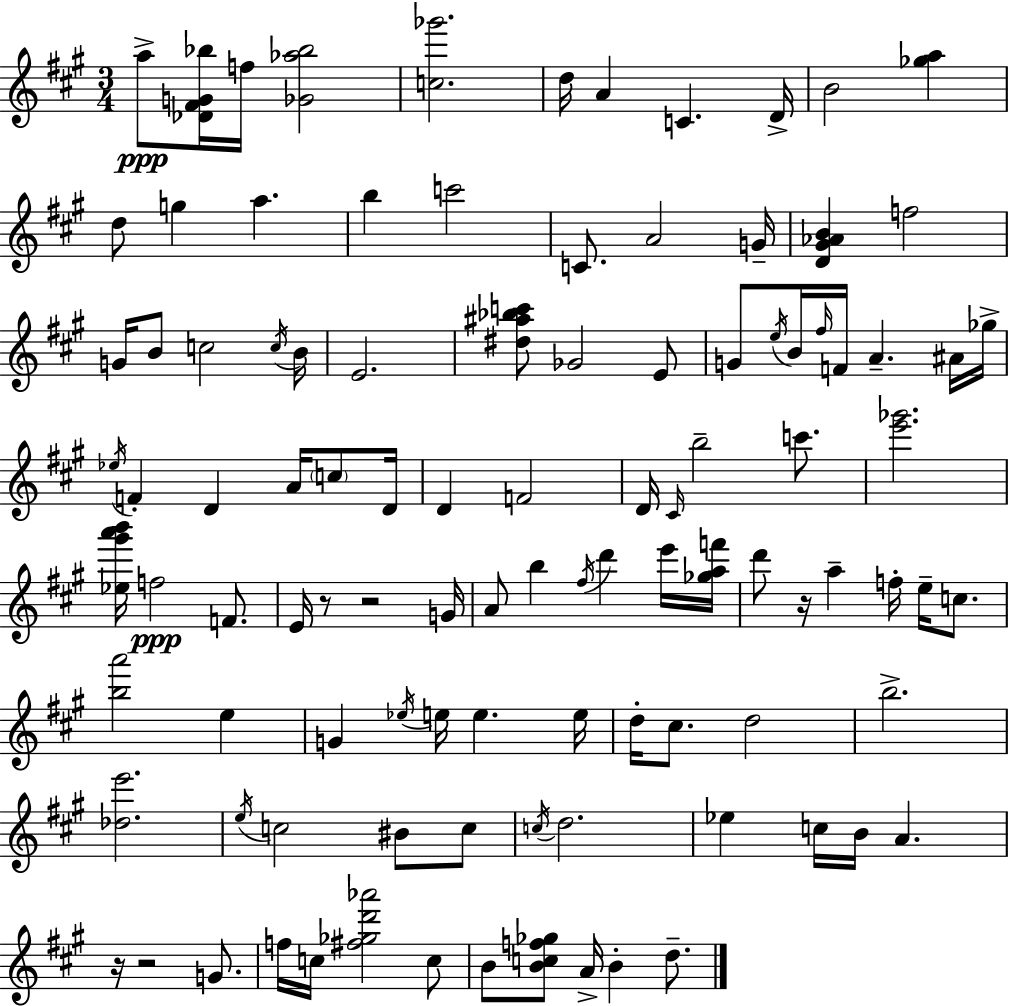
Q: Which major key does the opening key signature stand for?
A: A major